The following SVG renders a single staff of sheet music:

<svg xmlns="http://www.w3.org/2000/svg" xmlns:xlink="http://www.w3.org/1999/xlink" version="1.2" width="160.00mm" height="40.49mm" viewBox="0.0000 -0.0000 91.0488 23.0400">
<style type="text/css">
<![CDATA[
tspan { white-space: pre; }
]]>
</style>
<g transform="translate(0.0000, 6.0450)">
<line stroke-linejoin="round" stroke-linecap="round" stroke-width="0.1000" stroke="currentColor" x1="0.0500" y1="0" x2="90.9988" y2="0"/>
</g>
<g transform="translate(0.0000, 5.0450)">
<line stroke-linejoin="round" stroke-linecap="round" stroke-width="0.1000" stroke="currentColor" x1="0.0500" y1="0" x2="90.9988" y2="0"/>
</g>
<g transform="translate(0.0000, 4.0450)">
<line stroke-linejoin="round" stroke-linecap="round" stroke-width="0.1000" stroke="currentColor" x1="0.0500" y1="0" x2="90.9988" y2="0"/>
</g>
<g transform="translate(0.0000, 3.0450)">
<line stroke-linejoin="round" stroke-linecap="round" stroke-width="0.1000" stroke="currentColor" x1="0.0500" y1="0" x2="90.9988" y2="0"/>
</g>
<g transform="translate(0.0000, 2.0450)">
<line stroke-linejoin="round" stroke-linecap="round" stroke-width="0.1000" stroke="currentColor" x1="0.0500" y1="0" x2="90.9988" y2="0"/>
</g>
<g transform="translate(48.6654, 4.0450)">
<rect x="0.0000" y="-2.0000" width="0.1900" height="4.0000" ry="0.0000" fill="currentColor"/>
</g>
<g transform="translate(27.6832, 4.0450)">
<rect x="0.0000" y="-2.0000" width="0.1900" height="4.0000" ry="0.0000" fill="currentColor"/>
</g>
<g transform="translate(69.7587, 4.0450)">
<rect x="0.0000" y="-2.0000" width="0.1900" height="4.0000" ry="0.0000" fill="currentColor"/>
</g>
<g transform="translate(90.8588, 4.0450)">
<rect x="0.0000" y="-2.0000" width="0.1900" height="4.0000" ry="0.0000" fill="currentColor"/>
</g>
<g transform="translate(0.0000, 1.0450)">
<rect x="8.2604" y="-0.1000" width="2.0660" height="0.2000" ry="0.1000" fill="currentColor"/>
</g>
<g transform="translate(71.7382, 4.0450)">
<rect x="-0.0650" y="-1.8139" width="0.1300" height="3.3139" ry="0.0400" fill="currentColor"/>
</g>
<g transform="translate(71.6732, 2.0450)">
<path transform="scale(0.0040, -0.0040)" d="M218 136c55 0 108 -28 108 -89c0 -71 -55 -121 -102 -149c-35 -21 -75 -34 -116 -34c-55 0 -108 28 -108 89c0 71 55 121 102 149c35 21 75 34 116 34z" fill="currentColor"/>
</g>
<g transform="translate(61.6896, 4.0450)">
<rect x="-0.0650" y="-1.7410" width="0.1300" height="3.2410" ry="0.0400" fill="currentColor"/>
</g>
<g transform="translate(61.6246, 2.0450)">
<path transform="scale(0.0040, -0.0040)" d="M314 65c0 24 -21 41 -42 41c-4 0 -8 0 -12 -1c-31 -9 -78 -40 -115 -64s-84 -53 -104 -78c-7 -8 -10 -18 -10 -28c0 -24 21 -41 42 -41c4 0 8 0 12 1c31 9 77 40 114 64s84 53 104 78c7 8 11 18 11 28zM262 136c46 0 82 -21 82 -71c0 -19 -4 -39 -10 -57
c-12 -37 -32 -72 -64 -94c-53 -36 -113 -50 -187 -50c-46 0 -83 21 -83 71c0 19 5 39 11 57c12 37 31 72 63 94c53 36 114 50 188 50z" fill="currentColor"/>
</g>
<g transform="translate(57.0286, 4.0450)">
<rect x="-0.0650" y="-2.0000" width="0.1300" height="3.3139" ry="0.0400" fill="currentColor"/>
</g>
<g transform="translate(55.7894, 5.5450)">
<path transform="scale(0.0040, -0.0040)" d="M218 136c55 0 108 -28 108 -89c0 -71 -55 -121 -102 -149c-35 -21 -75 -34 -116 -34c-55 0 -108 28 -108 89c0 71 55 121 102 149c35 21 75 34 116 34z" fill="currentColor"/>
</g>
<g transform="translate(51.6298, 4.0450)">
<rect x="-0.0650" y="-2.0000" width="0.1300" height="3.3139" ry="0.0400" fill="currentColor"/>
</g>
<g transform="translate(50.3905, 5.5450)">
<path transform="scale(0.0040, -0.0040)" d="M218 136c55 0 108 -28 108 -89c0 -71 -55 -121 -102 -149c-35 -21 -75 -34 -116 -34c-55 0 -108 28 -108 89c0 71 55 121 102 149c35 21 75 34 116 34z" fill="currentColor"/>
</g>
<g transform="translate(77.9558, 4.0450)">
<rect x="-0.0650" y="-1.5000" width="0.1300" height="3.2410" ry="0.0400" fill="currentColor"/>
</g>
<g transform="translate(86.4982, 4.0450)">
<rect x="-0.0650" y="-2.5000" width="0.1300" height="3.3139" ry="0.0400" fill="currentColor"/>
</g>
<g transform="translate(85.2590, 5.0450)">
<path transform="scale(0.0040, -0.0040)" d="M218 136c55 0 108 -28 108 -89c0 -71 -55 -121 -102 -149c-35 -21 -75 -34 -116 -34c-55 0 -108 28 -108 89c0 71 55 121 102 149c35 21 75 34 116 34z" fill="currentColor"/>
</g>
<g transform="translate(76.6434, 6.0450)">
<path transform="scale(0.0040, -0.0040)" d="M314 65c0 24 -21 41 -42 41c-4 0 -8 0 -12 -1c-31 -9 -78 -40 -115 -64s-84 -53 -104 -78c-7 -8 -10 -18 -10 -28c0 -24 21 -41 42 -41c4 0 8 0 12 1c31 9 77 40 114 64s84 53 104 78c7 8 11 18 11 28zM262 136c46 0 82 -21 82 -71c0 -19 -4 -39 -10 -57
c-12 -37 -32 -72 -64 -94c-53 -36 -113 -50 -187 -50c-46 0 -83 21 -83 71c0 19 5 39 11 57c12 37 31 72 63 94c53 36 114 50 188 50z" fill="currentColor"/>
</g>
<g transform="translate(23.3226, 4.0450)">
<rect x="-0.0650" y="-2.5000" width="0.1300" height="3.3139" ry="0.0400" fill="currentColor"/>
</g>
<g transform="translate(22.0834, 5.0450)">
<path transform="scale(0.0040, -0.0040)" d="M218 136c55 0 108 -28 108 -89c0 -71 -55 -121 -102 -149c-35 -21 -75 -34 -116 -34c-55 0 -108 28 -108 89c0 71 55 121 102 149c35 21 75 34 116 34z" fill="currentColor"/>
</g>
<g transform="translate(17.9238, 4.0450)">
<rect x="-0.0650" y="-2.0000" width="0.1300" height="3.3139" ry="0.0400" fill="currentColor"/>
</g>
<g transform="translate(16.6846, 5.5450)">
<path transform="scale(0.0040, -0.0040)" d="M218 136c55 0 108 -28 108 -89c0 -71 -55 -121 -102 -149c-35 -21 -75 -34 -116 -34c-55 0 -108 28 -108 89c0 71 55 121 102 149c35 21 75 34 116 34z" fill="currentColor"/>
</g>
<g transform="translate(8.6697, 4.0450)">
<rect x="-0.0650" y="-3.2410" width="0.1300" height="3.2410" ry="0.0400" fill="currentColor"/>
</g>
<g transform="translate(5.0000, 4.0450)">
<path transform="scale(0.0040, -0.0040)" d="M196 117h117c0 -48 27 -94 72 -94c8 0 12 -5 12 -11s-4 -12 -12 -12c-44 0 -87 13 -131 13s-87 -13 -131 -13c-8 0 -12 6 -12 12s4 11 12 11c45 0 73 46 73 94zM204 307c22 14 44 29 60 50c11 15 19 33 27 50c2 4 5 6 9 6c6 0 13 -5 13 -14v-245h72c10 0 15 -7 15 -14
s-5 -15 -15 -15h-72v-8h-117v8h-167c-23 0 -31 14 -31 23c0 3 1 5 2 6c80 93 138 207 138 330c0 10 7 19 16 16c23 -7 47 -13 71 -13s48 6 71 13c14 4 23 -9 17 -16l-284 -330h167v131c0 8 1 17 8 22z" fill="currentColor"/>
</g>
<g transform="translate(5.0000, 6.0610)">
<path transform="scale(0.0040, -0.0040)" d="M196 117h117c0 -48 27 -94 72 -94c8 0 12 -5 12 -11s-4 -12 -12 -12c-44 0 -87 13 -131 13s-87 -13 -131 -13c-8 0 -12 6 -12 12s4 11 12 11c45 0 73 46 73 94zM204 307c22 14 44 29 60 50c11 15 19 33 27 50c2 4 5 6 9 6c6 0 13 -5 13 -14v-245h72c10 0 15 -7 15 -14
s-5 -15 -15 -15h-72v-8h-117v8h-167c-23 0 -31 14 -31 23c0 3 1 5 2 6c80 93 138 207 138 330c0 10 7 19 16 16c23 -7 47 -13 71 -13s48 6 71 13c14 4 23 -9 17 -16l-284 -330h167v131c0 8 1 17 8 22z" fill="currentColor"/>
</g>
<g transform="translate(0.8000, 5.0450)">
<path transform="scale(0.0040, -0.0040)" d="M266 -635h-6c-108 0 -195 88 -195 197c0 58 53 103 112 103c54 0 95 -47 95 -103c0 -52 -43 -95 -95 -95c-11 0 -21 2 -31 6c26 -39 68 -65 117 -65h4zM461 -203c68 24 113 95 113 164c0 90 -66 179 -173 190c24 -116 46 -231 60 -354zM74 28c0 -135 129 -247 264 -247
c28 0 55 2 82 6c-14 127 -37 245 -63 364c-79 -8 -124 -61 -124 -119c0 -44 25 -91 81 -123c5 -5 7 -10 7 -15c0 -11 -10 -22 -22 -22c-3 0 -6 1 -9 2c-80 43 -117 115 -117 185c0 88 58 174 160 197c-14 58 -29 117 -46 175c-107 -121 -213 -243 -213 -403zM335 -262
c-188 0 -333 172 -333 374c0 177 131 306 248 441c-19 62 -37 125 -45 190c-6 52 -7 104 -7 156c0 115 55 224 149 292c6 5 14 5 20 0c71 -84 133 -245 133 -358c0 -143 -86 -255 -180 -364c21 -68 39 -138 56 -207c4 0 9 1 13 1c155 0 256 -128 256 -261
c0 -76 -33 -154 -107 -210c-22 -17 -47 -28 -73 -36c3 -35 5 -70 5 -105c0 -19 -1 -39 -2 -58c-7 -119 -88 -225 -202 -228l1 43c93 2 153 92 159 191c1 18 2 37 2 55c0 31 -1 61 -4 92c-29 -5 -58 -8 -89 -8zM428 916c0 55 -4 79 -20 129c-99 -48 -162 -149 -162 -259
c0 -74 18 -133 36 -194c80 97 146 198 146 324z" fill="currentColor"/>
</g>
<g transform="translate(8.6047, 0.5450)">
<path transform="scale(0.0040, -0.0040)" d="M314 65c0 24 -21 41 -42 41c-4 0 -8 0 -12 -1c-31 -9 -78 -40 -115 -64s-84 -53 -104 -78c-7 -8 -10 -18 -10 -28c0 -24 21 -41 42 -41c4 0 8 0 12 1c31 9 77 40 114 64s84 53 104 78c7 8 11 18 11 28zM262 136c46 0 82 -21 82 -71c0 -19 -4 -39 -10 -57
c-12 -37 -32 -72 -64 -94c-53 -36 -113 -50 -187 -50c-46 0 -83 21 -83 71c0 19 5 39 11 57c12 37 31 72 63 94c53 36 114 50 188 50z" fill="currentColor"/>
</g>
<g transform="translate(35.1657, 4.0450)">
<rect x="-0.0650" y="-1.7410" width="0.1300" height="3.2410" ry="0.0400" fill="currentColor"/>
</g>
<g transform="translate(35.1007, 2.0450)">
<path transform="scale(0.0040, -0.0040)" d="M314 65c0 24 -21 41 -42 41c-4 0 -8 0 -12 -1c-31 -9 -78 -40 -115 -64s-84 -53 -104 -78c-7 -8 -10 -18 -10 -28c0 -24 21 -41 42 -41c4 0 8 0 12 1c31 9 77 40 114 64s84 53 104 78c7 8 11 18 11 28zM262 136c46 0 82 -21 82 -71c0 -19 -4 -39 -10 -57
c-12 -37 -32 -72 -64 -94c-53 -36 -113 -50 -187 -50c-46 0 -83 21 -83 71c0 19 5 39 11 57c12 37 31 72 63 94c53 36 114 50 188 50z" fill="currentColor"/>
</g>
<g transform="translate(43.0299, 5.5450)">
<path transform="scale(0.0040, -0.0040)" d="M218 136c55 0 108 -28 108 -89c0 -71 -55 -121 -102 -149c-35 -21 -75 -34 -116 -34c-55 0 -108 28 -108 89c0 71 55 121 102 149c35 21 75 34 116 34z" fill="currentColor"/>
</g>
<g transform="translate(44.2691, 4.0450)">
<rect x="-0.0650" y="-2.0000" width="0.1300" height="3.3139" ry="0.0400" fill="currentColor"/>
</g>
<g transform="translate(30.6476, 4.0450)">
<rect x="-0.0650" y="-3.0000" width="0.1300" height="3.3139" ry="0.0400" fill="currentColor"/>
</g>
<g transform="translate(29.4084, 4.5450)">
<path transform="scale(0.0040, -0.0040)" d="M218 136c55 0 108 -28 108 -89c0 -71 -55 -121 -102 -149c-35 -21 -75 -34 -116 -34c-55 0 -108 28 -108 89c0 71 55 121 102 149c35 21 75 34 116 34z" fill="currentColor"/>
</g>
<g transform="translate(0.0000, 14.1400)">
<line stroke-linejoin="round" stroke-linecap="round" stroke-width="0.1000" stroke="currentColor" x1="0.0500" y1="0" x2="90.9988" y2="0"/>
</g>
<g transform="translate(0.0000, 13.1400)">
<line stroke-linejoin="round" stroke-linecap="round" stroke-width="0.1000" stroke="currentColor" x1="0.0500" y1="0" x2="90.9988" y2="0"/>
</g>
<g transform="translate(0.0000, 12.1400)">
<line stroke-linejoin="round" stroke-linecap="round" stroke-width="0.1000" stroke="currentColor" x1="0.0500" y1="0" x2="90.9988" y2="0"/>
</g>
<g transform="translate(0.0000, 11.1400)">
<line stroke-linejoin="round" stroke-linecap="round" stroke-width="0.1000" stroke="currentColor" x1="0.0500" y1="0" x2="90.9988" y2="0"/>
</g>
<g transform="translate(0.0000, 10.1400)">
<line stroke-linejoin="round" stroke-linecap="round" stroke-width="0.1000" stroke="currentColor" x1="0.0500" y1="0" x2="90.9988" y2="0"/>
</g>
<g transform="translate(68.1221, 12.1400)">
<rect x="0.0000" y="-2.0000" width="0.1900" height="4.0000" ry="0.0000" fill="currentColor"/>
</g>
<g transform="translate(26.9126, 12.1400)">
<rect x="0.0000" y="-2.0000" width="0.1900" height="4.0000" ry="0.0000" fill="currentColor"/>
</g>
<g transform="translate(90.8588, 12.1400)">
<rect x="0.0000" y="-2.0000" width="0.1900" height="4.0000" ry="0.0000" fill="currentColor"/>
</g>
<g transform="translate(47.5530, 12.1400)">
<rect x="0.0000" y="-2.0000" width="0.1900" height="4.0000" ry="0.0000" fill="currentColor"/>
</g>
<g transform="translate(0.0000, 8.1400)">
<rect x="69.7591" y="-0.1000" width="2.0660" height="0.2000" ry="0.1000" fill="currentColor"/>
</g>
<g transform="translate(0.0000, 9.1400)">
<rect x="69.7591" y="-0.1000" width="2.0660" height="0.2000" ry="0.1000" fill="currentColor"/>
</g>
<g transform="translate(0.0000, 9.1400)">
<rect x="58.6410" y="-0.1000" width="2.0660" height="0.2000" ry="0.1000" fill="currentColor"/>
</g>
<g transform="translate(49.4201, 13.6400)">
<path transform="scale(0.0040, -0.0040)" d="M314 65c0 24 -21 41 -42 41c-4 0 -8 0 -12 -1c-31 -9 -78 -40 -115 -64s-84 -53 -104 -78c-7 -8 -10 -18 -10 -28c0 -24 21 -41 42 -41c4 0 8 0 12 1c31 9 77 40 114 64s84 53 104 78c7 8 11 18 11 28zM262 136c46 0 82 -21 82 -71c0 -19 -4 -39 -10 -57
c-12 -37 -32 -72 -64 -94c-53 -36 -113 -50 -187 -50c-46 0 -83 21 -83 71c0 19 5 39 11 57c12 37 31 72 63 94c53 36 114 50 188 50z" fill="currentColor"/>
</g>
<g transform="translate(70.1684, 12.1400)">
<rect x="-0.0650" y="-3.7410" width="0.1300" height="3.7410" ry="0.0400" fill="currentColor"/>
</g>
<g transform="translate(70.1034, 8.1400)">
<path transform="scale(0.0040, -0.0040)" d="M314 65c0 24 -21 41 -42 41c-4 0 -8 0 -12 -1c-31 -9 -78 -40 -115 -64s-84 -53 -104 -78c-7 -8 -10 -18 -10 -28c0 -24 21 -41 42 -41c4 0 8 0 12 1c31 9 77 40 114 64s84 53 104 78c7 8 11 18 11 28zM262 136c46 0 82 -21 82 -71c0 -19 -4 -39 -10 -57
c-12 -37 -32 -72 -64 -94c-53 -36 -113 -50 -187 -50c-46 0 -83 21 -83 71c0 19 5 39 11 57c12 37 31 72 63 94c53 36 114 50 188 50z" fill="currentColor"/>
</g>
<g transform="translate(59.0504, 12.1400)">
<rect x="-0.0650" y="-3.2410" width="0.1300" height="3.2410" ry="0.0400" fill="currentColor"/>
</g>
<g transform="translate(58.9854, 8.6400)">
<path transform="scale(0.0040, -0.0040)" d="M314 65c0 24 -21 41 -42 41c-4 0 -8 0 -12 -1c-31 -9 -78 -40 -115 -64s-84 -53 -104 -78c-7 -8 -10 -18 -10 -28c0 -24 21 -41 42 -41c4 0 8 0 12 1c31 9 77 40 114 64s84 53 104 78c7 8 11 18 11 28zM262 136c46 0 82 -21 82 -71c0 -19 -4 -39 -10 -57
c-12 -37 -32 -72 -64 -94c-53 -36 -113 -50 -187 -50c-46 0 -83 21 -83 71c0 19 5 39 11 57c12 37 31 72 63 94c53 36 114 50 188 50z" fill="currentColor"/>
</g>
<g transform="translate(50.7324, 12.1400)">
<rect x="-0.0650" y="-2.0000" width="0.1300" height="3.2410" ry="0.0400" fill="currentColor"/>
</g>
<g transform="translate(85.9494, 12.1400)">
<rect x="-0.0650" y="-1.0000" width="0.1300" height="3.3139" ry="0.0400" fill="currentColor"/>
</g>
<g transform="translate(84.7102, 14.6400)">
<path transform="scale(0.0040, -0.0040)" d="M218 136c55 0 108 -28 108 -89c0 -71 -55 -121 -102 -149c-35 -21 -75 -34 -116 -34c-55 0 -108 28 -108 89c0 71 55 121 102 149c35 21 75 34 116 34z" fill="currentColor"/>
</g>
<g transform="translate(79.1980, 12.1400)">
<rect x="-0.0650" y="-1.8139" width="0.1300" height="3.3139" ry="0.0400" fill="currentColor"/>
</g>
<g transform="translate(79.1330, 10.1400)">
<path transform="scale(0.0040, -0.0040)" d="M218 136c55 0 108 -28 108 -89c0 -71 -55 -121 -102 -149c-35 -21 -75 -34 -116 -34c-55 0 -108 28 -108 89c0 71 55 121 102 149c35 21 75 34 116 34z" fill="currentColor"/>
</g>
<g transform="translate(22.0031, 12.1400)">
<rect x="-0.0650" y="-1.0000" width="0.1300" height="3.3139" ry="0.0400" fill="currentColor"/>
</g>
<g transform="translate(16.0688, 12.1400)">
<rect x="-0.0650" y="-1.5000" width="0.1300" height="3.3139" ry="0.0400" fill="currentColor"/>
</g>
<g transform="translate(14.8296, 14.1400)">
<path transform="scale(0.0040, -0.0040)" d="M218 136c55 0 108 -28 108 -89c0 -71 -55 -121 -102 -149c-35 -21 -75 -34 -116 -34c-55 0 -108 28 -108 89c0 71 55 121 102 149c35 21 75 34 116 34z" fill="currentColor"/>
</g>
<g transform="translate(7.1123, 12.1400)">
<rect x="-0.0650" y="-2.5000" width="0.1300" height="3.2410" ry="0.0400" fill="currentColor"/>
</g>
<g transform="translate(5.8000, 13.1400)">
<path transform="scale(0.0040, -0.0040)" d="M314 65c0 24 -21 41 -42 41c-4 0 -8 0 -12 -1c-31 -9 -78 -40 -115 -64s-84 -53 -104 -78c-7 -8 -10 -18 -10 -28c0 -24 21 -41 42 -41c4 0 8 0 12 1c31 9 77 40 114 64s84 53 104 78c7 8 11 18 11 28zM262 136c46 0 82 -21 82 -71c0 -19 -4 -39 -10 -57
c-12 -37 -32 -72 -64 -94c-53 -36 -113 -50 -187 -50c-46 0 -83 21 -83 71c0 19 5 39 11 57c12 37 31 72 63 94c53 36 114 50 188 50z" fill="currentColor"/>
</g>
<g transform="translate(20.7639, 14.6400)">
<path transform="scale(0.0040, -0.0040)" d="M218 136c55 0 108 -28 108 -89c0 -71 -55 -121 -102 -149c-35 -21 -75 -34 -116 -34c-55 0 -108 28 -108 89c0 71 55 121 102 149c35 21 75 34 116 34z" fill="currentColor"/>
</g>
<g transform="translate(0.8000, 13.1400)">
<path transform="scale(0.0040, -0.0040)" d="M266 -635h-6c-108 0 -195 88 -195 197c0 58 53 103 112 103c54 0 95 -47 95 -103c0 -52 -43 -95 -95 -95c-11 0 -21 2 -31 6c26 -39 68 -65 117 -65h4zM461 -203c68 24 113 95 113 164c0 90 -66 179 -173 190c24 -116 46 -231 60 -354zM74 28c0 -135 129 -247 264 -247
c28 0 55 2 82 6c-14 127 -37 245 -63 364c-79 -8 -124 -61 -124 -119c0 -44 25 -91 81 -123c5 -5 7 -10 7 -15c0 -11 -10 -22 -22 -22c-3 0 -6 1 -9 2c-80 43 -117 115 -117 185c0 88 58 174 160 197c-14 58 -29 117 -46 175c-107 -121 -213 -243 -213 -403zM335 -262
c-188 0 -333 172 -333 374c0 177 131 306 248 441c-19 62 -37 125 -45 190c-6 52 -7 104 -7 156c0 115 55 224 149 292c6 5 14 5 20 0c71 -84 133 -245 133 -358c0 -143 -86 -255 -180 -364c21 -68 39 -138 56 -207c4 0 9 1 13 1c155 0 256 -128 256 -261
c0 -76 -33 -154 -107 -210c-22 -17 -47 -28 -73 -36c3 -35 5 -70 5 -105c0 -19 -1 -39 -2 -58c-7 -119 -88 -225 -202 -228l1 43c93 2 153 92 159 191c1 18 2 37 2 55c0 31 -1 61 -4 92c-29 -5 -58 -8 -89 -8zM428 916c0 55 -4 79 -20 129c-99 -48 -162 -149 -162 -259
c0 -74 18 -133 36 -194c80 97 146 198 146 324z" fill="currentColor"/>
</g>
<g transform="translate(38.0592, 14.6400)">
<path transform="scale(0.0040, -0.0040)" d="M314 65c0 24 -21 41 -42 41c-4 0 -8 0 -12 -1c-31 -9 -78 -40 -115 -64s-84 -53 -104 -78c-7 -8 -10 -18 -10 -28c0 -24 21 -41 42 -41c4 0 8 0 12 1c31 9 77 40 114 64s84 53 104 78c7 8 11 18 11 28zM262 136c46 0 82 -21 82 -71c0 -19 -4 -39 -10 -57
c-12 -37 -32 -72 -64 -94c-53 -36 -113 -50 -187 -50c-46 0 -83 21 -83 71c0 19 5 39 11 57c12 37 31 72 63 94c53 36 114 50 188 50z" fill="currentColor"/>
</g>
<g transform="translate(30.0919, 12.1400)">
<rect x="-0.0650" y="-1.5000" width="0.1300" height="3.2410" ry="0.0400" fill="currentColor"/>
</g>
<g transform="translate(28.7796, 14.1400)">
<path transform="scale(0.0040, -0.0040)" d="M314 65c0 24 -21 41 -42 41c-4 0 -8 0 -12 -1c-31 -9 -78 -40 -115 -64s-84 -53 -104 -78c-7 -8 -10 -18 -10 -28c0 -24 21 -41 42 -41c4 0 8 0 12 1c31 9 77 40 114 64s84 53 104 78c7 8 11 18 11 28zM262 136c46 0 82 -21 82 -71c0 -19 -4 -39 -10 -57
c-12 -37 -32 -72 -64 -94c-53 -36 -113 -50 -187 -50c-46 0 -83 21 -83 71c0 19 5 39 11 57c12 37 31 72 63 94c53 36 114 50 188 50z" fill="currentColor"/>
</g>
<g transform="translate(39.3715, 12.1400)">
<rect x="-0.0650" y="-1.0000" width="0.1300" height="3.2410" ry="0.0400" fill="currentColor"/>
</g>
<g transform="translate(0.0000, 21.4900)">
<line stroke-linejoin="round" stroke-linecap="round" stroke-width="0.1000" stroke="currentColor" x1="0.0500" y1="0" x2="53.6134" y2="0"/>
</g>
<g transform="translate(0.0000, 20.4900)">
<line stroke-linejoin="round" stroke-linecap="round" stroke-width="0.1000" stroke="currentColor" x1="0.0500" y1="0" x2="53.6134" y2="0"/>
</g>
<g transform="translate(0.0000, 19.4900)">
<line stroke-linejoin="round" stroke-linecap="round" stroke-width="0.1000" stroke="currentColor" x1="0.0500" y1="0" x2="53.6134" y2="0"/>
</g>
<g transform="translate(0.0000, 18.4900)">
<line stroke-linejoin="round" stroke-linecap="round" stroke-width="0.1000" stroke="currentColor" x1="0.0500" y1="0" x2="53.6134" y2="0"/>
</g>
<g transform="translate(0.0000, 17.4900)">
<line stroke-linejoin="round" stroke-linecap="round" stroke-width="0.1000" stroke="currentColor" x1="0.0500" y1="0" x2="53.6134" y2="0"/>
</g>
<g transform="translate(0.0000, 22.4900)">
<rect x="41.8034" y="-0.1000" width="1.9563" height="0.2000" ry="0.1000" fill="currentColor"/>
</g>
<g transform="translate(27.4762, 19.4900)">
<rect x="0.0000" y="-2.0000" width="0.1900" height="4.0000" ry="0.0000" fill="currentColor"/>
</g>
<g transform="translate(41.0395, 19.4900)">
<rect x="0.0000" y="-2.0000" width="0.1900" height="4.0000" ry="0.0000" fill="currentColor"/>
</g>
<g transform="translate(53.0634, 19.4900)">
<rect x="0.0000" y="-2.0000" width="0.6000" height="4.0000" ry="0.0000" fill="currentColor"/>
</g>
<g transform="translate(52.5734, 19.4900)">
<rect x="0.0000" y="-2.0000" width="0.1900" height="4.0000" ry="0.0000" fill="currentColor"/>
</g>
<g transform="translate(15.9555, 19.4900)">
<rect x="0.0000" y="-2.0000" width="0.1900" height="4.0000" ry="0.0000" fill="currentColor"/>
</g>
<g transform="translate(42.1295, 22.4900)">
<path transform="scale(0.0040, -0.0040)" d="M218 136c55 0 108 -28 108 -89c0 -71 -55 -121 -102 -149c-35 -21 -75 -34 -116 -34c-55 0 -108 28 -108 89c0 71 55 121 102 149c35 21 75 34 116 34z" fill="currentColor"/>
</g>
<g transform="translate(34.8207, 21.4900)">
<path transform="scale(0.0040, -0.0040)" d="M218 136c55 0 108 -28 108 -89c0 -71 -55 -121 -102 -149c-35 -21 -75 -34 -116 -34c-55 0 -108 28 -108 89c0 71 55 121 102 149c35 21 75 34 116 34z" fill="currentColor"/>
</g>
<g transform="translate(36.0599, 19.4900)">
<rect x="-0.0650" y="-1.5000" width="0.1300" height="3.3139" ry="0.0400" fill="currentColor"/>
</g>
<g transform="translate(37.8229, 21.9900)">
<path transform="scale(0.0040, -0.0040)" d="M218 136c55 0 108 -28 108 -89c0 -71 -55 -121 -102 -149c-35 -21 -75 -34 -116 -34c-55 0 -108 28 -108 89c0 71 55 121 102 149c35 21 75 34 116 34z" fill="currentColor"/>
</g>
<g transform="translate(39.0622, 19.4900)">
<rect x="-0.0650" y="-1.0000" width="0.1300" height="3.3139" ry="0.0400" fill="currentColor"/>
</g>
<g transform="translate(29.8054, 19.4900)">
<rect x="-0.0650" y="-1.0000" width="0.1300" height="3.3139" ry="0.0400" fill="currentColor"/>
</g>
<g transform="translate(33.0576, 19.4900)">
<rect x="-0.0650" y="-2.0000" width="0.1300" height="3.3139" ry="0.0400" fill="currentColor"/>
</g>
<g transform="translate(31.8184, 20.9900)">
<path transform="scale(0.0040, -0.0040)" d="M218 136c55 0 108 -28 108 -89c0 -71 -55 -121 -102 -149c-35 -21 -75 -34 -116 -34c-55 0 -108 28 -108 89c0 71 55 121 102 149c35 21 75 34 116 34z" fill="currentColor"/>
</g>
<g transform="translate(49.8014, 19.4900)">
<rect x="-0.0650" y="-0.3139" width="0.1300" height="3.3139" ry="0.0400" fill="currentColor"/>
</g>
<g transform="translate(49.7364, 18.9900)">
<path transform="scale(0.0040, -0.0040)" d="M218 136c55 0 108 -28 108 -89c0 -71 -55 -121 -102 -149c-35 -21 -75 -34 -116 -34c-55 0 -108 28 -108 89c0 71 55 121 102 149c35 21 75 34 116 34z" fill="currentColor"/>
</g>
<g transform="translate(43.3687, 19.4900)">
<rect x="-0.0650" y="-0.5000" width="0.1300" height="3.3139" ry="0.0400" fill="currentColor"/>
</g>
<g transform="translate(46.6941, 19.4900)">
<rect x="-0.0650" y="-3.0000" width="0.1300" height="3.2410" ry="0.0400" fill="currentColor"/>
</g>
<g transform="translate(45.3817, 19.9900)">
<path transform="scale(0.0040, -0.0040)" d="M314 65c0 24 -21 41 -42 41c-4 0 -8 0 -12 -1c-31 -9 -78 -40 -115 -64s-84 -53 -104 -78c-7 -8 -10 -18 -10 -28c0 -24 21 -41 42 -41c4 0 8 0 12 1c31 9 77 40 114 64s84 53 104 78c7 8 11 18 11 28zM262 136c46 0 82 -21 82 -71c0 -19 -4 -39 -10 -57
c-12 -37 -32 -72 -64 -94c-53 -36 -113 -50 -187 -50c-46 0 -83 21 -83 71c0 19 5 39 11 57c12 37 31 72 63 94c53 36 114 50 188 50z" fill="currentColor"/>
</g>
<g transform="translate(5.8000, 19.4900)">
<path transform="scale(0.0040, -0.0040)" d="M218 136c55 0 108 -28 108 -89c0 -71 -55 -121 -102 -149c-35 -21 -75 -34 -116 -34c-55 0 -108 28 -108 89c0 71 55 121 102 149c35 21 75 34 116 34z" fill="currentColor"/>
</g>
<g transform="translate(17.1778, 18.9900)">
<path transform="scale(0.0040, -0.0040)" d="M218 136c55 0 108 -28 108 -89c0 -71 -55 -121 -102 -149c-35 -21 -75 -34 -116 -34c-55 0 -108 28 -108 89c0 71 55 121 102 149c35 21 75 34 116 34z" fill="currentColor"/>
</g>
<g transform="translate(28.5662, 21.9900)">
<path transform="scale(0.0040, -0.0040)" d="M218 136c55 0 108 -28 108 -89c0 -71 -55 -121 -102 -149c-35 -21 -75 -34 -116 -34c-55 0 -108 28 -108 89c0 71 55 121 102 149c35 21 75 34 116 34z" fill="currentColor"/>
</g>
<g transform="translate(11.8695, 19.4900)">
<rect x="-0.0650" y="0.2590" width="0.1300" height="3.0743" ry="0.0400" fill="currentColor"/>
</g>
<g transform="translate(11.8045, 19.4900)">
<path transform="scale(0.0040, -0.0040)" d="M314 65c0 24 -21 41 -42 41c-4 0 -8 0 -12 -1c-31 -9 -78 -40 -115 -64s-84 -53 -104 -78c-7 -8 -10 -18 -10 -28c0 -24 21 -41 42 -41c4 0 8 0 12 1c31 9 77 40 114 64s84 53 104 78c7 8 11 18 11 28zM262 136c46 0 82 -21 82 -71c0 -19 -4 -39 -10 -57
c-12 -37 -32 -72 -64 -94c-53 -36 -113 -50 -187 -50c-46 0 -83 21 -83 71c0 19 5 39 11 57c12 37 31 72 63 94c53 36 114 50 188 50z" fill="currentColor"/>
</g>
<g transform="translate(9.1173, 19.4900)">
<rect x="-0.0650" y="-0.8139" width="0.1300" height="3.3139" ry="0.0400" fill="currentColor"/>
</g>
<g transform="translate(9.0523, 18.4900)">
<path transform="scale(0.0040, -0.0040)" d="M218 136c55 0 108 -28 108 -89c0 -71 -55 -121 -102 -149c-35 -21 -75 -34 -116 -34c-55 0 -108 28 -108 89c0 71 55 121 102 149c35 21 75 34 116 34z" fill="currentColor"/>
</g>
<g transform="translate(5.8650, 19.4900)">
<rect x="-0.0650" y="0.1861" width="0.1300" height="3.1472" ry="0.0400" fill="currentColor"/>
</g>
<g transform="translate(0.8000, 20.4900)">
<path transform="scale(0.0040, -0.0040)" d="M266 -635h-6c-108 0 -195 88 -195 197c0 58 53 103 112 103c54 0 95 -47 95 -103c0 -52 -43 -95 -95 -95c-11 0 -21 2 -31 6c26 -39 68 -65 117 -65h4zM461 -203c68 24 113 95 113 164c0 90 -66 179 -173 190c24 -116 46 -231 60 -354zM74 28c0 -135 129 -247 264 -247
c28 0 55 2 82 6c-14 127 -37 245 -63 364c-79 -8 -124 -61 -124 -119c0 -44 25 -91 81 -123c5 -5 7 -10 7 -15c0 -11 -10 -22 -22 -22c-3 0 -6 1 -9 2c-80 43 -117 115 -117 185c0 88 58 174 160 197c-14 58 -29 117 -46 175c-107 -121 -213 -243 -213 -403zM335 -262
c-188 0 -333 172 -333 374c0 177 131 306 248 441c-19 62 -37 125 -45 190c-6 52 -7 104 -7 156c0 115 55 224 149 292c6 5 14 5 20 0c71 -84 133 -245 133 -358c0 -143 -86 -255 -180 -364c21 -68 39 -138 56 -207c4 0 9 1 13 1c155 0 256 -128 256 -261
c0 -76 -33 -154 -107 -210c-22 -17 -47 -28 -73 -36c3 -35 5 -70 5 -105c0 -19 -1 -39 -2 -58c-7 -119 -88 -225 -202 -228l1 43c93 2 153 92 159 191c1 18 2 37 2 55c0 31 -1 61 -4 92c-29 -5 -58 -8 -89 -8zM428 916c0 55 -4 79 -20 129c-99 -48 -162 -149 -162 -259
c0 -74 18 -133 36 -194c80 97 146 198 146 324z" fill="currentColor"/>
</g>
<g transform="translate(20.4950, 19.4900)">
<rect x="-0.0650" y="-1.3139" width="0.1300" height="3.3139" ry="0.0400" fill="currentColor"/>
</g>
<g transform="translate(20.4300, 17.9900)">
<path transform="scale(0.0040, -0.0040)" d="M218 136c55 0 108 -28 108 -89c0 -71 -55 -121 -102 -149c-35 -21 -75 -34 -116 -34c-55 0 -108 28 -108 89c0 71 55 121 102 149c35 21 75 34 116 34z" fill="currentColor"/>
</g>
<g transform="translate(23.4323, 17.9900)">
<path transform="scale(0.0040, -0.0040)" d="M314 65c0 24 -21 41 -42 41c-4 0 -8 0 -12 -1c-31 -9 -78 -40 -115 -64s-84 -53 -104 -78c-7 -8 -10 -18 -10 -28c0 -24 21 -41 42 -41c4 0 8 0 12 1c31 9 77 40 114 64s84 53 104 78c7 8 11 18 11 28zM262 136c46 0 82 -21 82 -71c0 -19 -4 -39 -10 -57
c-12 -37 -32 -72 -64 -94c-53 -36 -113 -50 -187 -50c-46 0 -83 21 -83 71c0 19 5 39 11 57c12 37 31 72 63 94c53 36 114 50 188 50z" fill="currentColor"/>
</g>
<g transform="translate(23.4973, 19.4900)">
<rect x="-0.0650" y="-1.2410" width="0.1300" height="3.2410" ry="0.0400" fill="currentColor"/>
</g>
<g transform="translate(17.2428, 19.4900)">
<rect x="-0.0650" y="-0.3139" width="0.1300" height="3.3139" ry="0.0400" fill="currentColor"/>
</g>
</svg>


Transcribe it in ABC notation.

X:1
T:
M:4/4
L:1/8
K:C
b4 F2 G2 | A2 f4 F2 | F2 F2 f4 | f2 E4 G2 |
G4 E2 D2 | E4 D4 | F4 b4 | c'4 f2 D2 |
B2 d2 B4 | c2 e2 e4 | D2 F2 E2 D2 | C2 A4 c2 |]